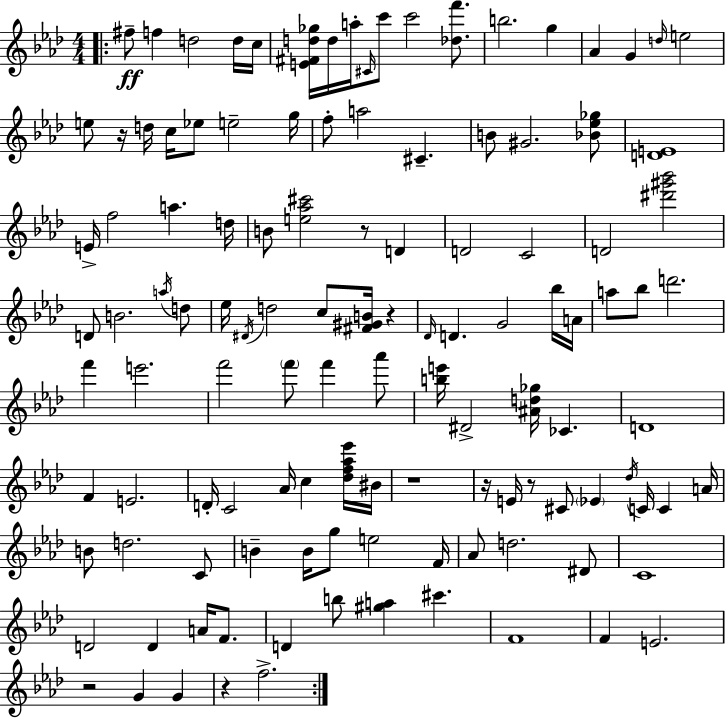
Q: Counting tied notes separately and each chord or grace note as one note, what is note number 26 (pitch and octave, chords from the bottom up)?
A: A5